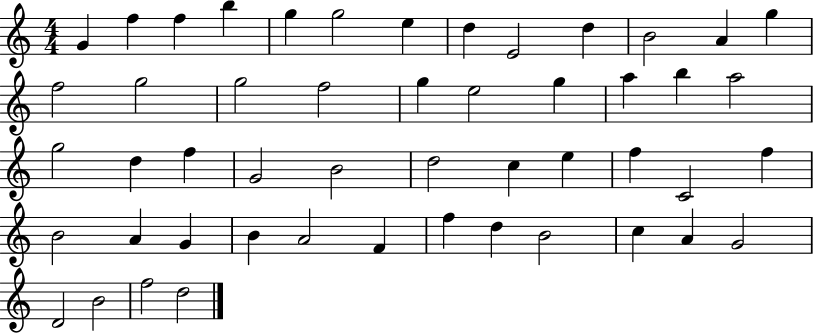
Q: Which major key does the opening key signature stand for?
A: C major